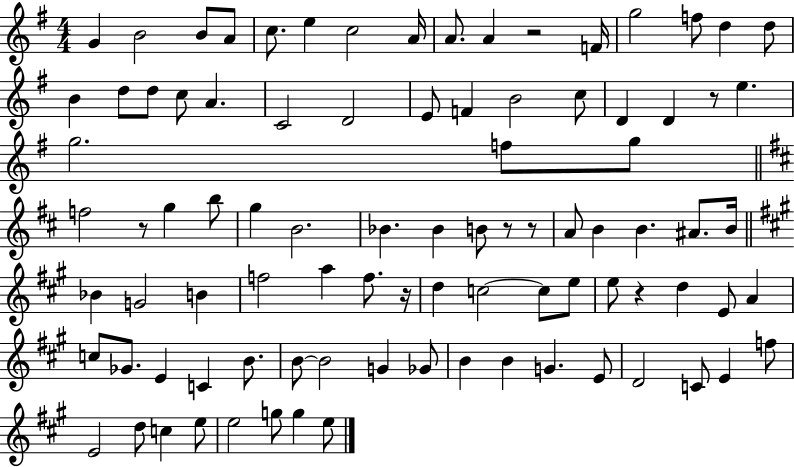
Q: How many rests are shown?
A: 7